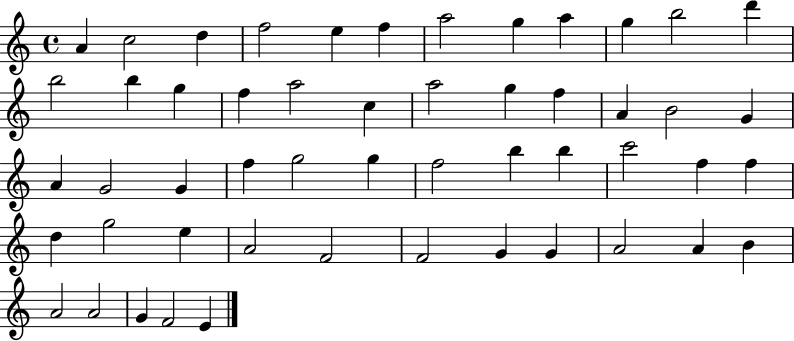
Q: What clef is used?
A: treble